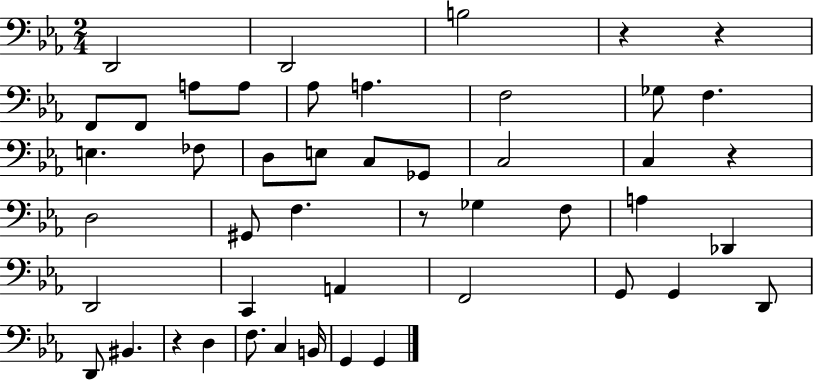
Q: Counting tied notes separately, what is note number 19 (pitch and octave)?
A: C3